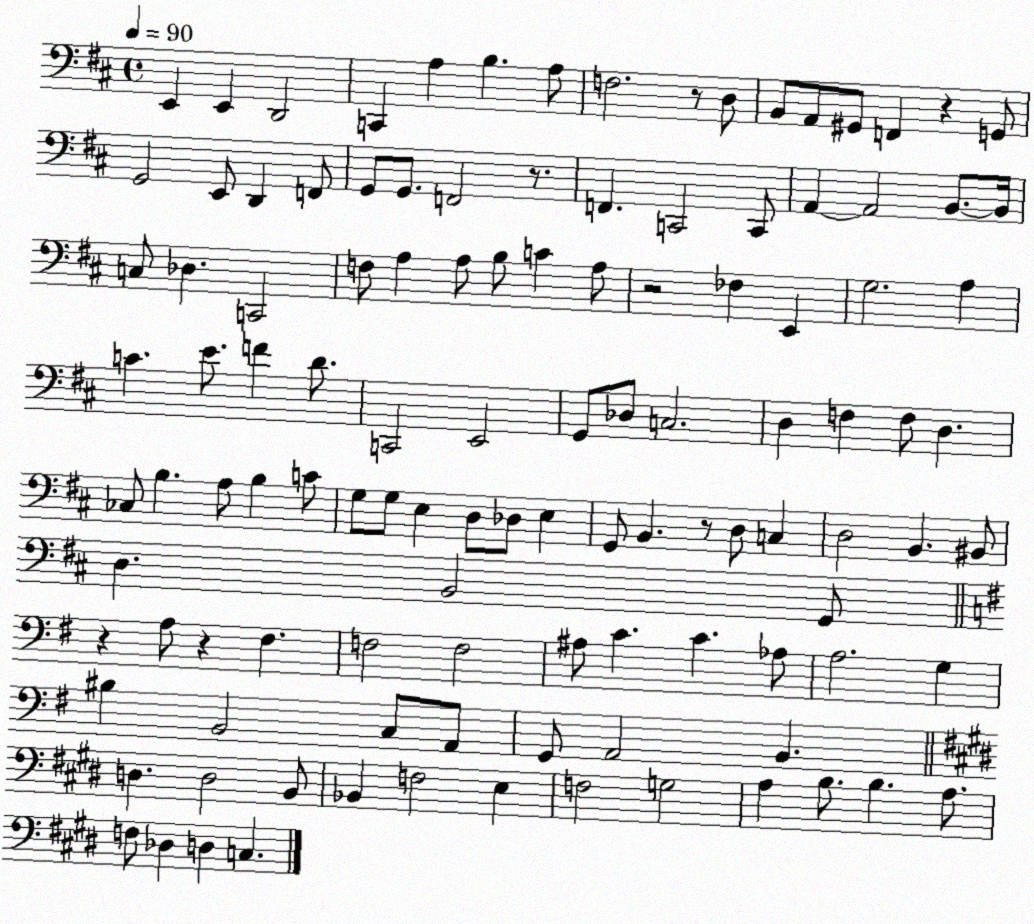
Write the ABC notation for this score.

X:1
T:
M:C
L:1/8
Q:1/4=90
K:D clef=bass
E,,2 E,,2 D,,4 | =C,,2 A,2 B,3 A, | =F,6 z D, | B,, A,, ^G,, =F,,2 z2 =G,, |
G,,4 E,, D,,2 =F,, | G,, G,,3/2 =F,,4 z3/2 | =F,,3 =C,,4 =C,, | A,,2- A,,4 B,,3/2- B,,/2 |
=C, _D,3 =C,,4 | =F, A,2 A, B, =C2 A, | z4 _F,2 E,,2 | G,6 A,2 |
=C3 E3/2 =F2 D3/2 | =C,,4 E,,4 | G,, _D, =C,6 | D,2 =F,2 =F, D,3 |
_C, B,3 A, B,2 =C | G, G, E,2 D, _D, E,2 | G,, B,,3 z D, =C,2 | D,4 B,,3 ^B,, |
D,3 B,,4 G,, ||
K:G clef=bass
z2 A, z2 F,3 | =F,4 =F,4 | ^A, C3 C3 _A, | A,6 G,2 |
^B,2 =B,,4 C, A,, | G,, A,,4 B,,3 ||
K:E clef=bass
=D,3 =D,4 B,, | _B,,2 =F,4 E,2 | =F,4 =G,4 | A,2 B,3/2 B,3 A,3/2 |
=F, _D,2 =D,2 =C,3 |]